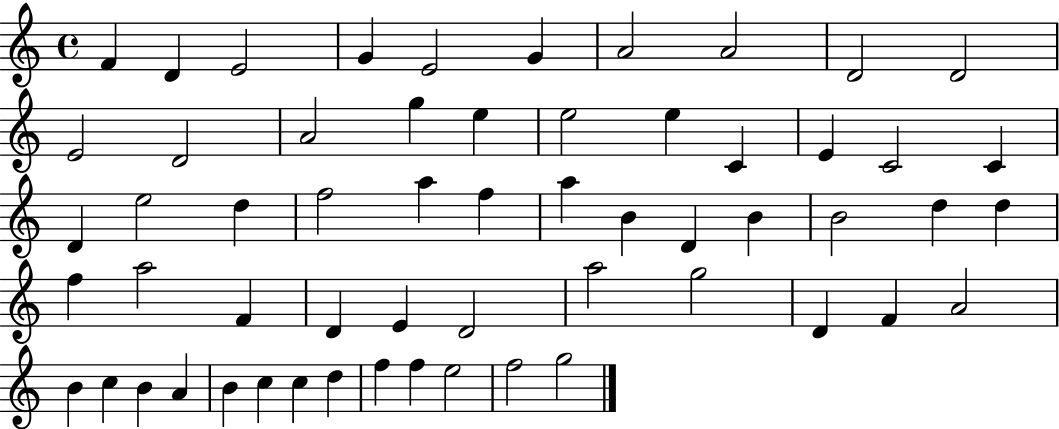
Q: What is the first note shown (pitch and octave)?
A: F4